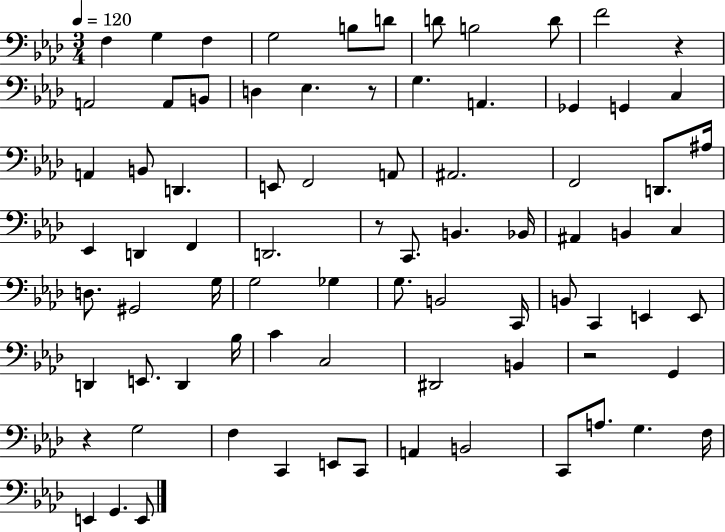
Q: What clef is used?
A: bass